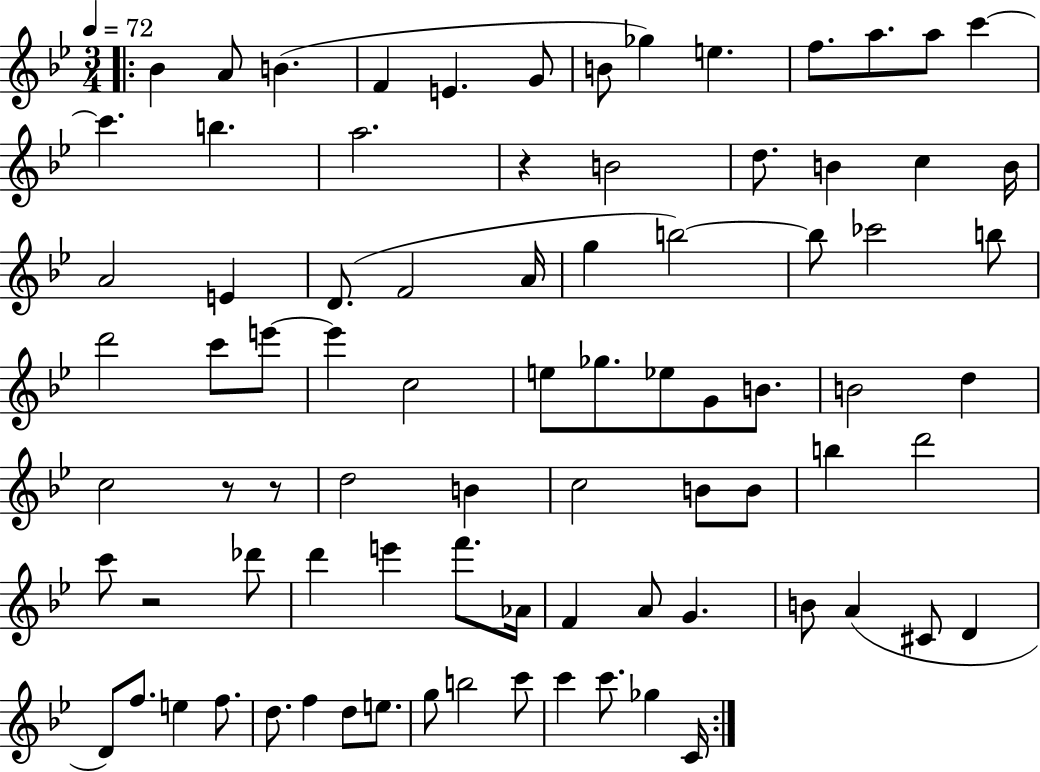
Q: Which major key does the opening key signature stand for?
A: Bb major